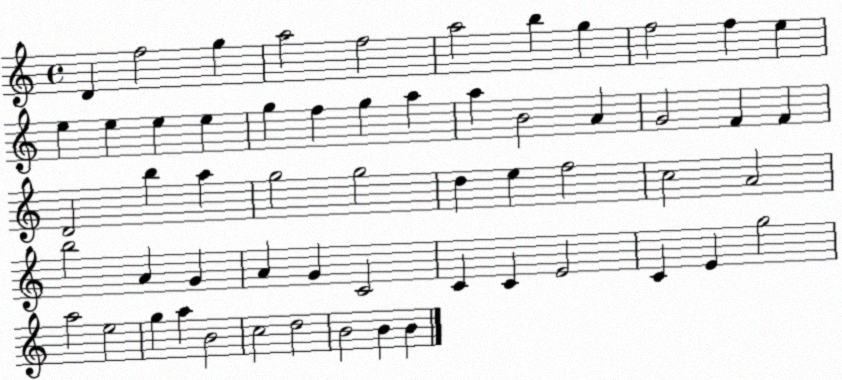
X:1
T:
M:C
L:1/8
K:C
D2 f4 g2 | a4 f4 | a4 b2 g2 | f4 f2 e2 |
e2 e2 e2 e2 | g2 f2 g2 a2 | a2 B4 A2 | G4 F2 F2 |
D4 b2 a2 | g4 g4 | d2 e2 f4 | c4 A4 |
b4 A2 G2 | A2 G2 C4 | C2 C2 E4 | C2 E2 g4 |
a4 e4 | g2 a2 B4 | c4 d4 | B4 B2 B2 |]